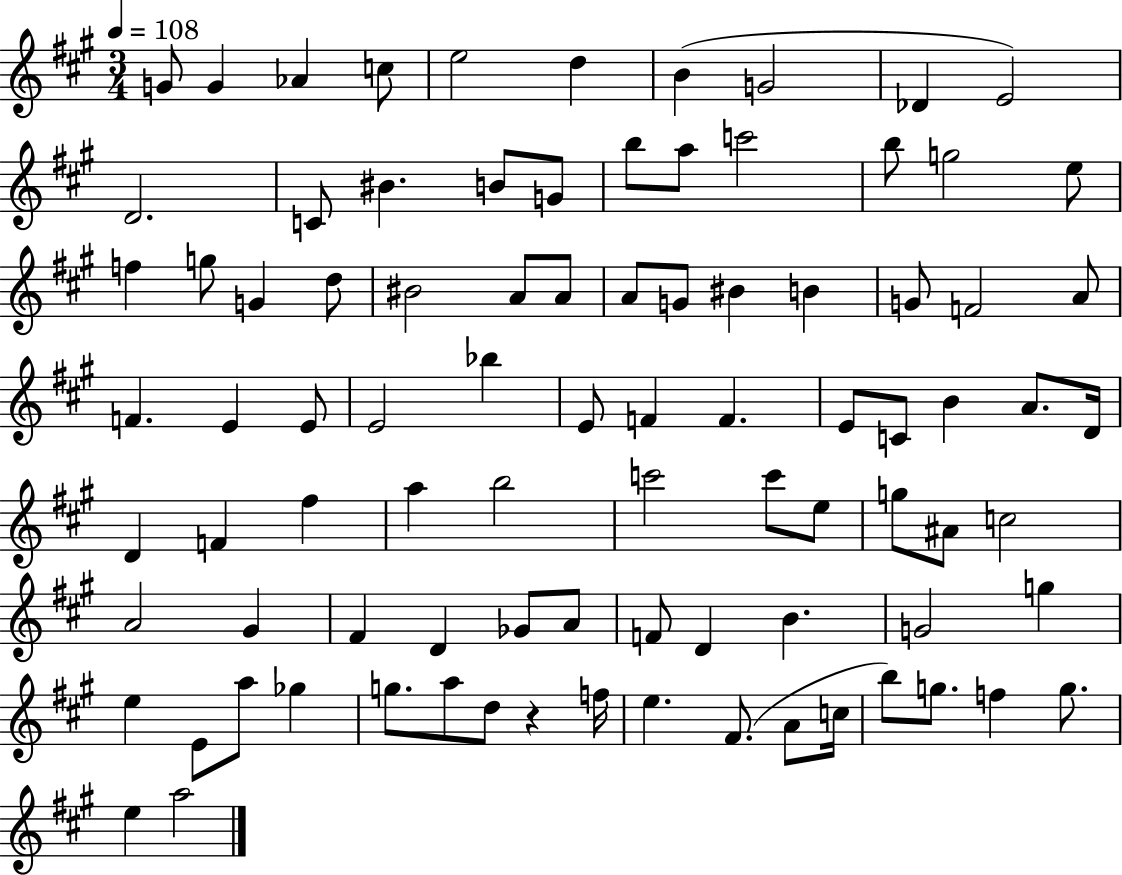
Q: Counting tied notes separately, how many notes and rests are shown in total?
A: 89